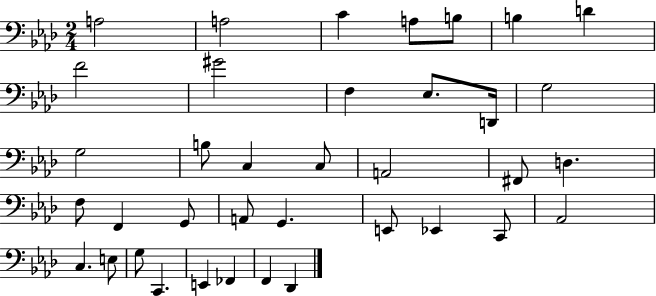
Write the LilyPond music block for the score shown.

{
  \clef bass
  \numericTimeSignature
  \time 2/4
  \key aes \major
  a2 | a2 | c'4 a8 b8 | b4 d'4 | \break f'2 | gis'2 | f4 ees8. d,16 | g2 | \break g2 | b8 c4 c8 | a,2 | fis,8 d4. | \break f8 f,4 g,8 | a,8 g,4. | e,8 ees,4 c,8 | aes,2 | \break c4. e8 | g8 c,4. | e,4 fes,4 | f,4 des,4 | \break \bar "|."
}